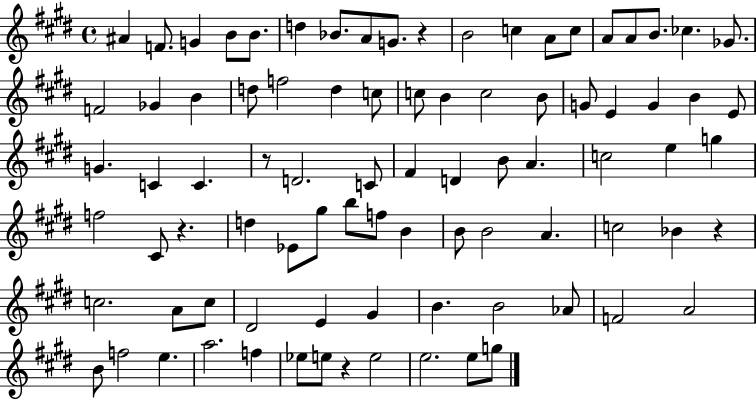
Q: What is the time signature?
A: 4/4